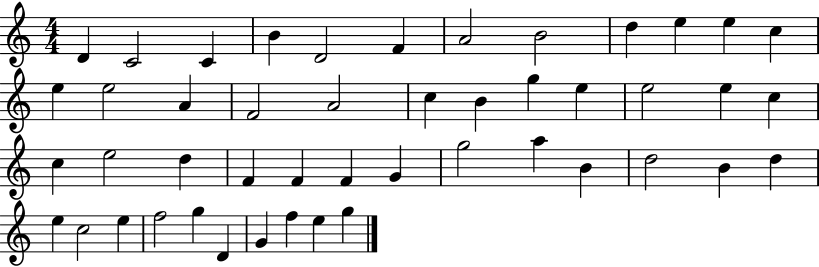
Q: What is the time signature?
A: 4/4